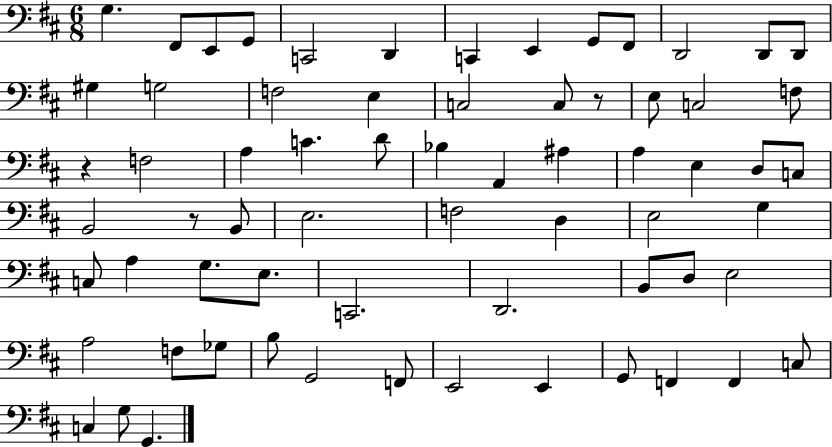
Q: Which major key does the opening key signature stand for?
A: D major